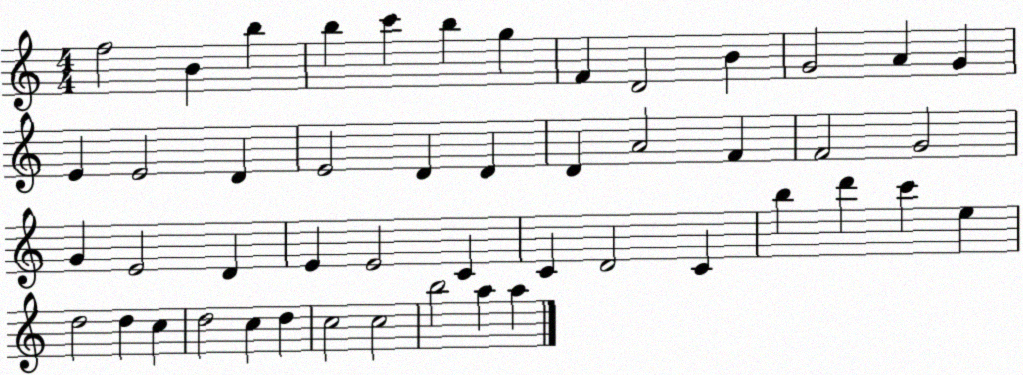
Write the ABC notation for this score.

X:1
T:
M:4/4
L:1/8
K:C
f4 B2 b2 | b2 c'2 b2 g2 | F2 D4 B2 | G4 A2 G2 |
E2 E4 D2 | E4 D2 D2 | D2 A4 F2 | F4 G4 |
G2 E4 D2 | E2 E4 C2 | C2 D4 C2 | b2 d'2 c'2 e2 |
d4 d2 c2 | d4 c2 d2 | c4 c4 | b4 a2 a2 |]